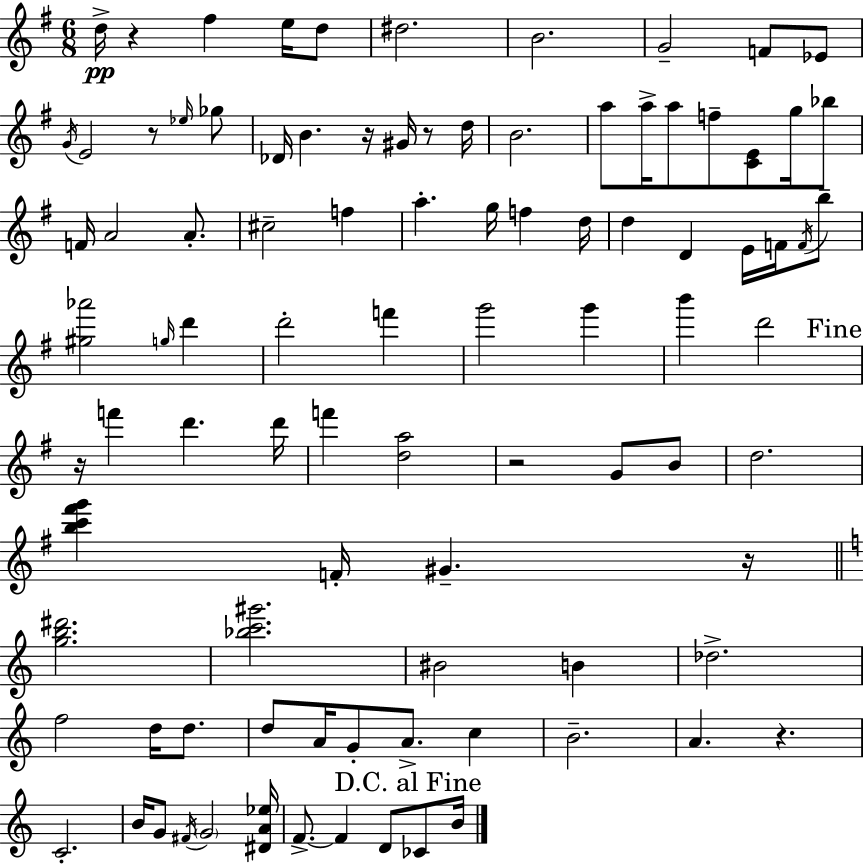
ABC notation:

X:1
T:
M:6/8
L:1/8
K:Em
!pp!!accent!d/2 z2 f2 e/2 d | ^d6 | B6 | !tenuto!G4 =F _E |
{/G/2} E4 z {_e/2} _g | _D/2 B3 z/2 ^G/2 z =d/2 | B6 | a !accent!a/2 a !tenuto!=f [CE] g/2 _b |
=F/2 A4 .A3/2 | !tenuto!^c4 =f2 | .a3 g/2 =f2 d/2 | d2 D2 E/2 =F/2 {/=F/2} !tenuto!b |
[^g_a']4 {=g/2} d'2 | .d'4 =f'2 | g'4 g'2 | b'2 d'4 "^Fine"|
z/2 =f'2 d'3 d'/2 | =f'2 [da]4 | z4 G B | d6 |
[bc'f'g']2 .=F/2 !tenuto!^G3 z/2 ||
K:C
[gb^d']6 | [_bc'^g']6 | ^B4 =B2 | !accent!_d6 |
f4 d/2 d3/2 | d A/2 .G !accent!A3/2 c2 | !tenuto!B6 | A3 z3 |
.C6 | B/2 G {/^F/2} G4 [^DA_e]/2 | !accent!F3/2- F2 D _C B/2 "^D.C. al Fine"|]